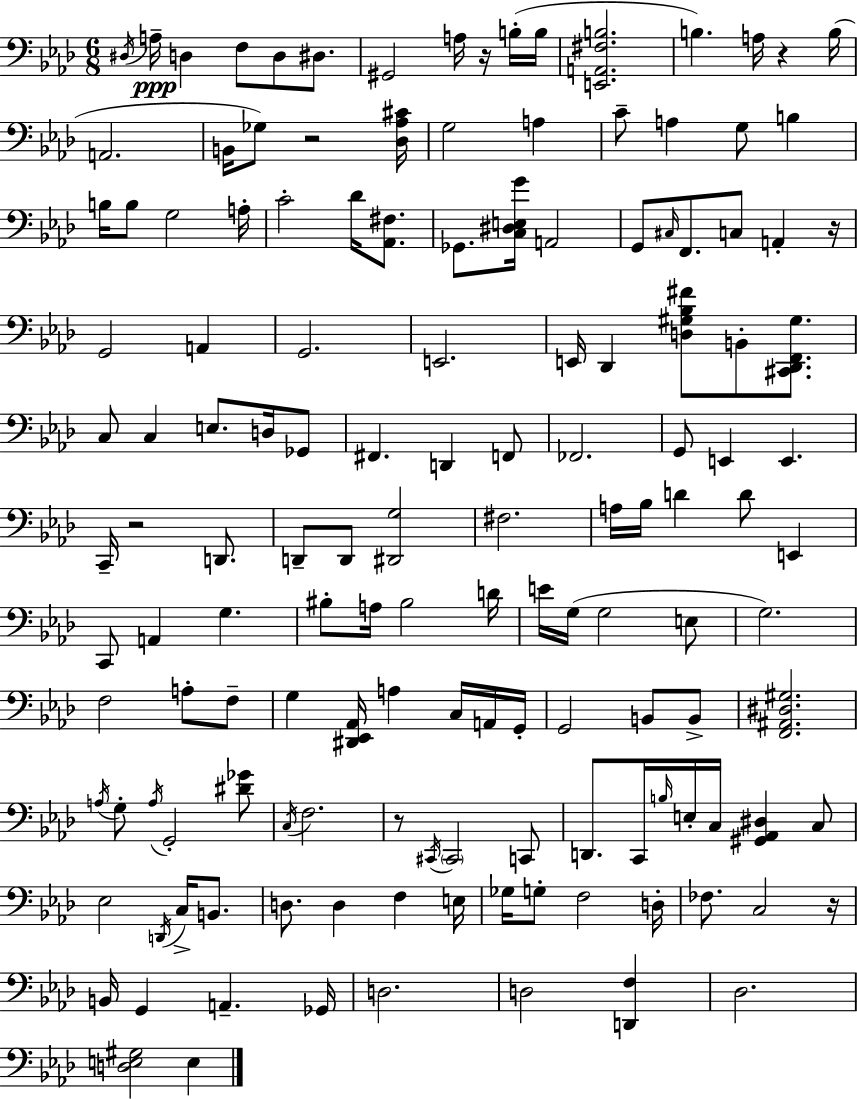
{D#3/s} A3/s D3/q F3/e D3/e D#3/e. G#2/h A3/s R/s B3/s B3/s [E2,A2,F#3,B3]/h. B3/q. A3/s R/q B3/s A2/h. B2/s Gb3/e R/h [Db3,Ab3,C#4]/s G3/h A3/q C4/e A3/q G3/e B3/q B3/s B3/e G3/h A3/s C4/h Db4/s [Ab2,F#3]/e. Gb2/e. [C3,D#3,E3,G4]/s A2/h G2/e {C#3/s} F2/e. C3/e A2/q R/s G2/h A2/q G2/h. E2/h. E2/s Db2/q [D3,G#3,Bb3,F#4]/e B2/e [C#2,Db2,F2,G#3]/e. C3/e C3/q E3/e. D3/s Gb2/e F#2/q. D2/q F2/e Fb2/h. G2/e E2/q E2/q. C2/s R/h D2/e. D2/e D2/e [D#2,G3]/h F#3/h. A3/s Bb3/s D4/q D4/e E2/q C2/e A2/q G3/q. B#3/e A3/s B#3/h D4/s E4/s G3/s G3/h E3/e G3/h. F3/h A3/e F3/e G3/q [D#2,Eb2,Ab2]/s A3/q C3/s A2/s G2/s G2/h B2/e B2/e [F2,A#2,D#3,G#3]/h. {A3/s} G3/e {A3/s} G2/h [D#4,Gb4]/e {C3/s} F3/h. R/e {C#2/s} C#2/h C2/e D2/e. C2/s {B3/s} E3/s C3/s [G#2,Ab2,D#3]/q C3/e Eb3/h {D2/s} C3/s B2/e. D3/e. D3/q F3/q E3/s Gb3/s G3/e F3/h D3/s Fb3/e. C3/h R/s B2/s G2/q A2/q. Gb2/s D3/h. D3/h [D2,F3]/q Db3/h. [D3,E3,G#3]/h E3/q